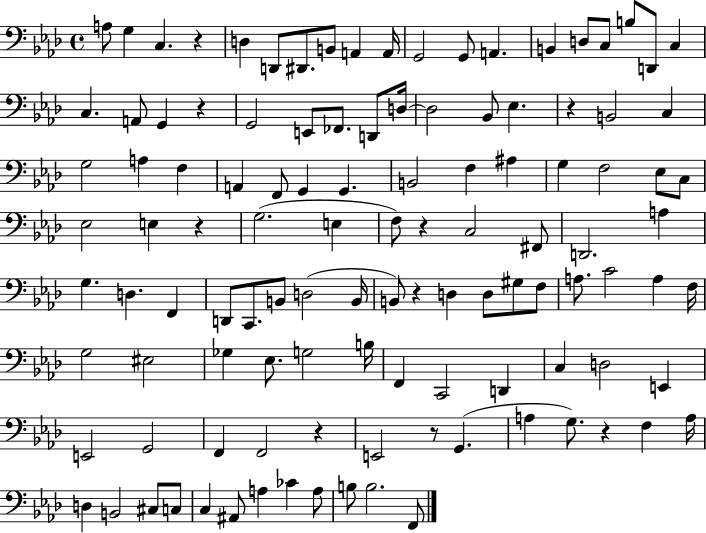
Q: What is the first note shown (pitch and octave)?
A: A3